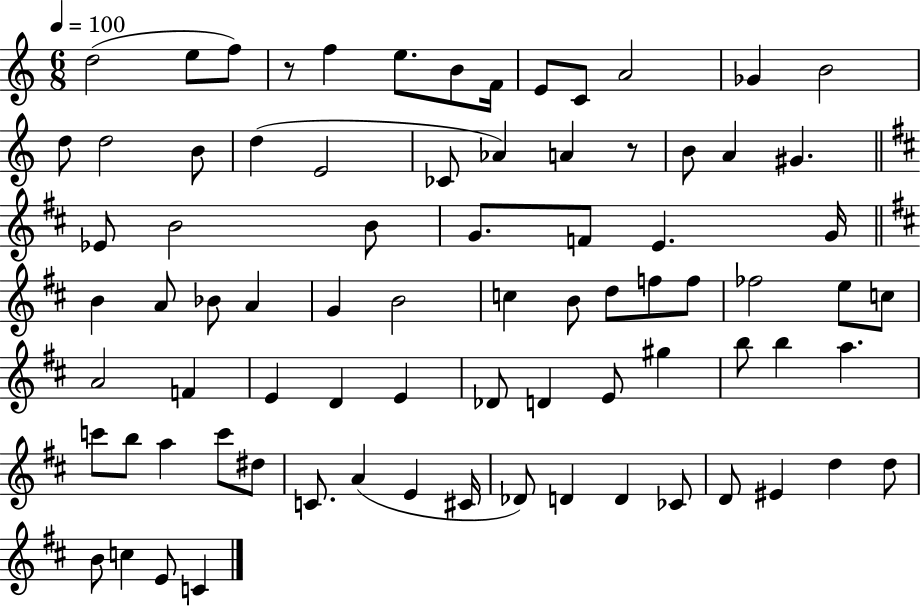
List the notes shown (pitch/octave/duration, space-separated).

D5/h E5/e F5/e R/e F5/q E5/e. B4/e F4/s E4/e C4/e A4/h Gb4/q B4/h D5/e D5/h B4/e D5/q E4/h Cb4/e Ab4/q A4/q R/e B4/e A4/q G#4/q. Eb4/e B4/h B4/e G4/e. F4/e E4/q. G4/s B4/q A4/e Bb4/e A4/q G4/q B4/h C5/q B4/e D5/e F5/e F5/e Fb5/h E5/e C5/e A4/h F4/q E4/q D4/q E4/q Db4/e D4/q E4/e G#5/q B5/e B5/q A5/q. C6/e B5/e A5/q C6/e D#5/e C4/e. A4/q E4/q C#4/s Db4/e D4/q D4/q Cb4/e D4/e E#4/q D5/q D5/e B4/e C5/q E4/e C4/q